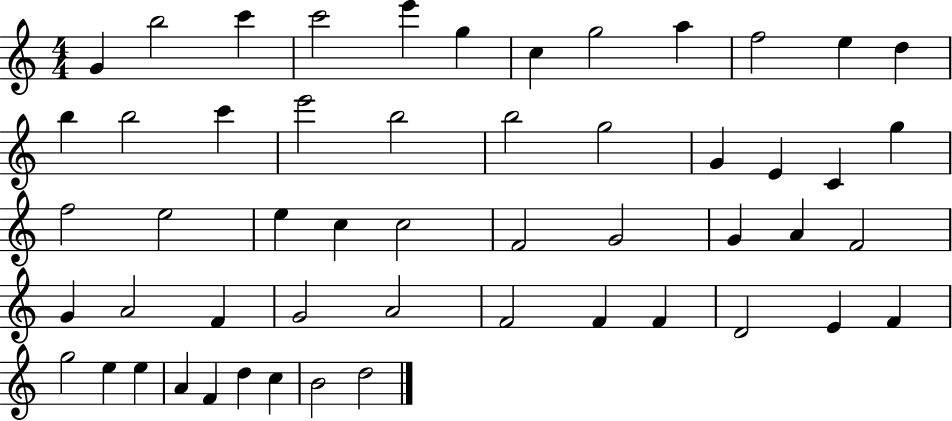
G4/q B5/h C6/q C6/h E6/q G5/q C5/q G5/h A5/q F5/h E5/q D5/q B5/q B5/h C6/q E6/h B5/h B5/h G5/h G4/q E4/q C4/q G5/q F5/h E5/h E5/q C5/q C5/h F4/h G4/h G4/q A4/q F4/h G4/q A4/h F4/q G4/h A4/h F4/h F4/q F4/q D4/h E4/q F4/q G5/h E5/q E5/q A4/q F4/q D5/q C5/q B4/h D5/h